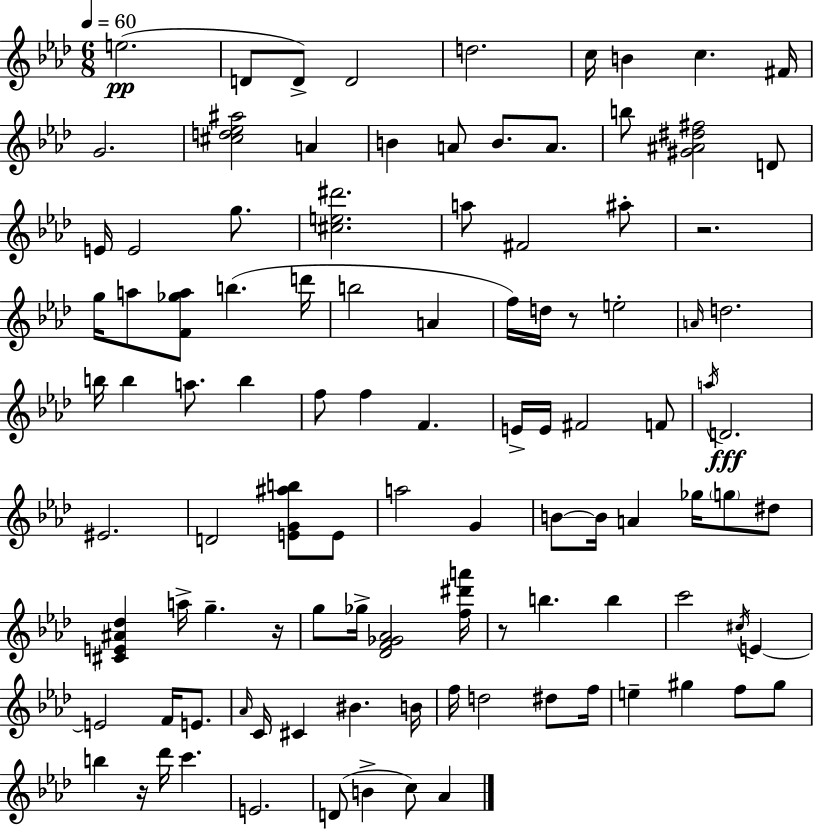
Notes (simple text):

E5/h. D4/e D4/e D4/h D5/h. C5/s B4/q C5/q. F#4/s G4/h. [C#5,D5,Eb5,A#5]/h A4/q B4/q A4/e B4/e. A4/e. B5/e [G#4,A#4,D#5,F#5]/h D4/e E4/s E4/h G5/e. [C#5,E5,D#6]/h. A5/e F#4/h A#5/e R/h. G5/s A5/e [F4,Gb5,A5]/e B5/q. D6/s B5/h A4/q F5/s D5/s R/e E5/h {A4/s} D5/h. B5/s B5/q A5/e. B5/q F5/e F5/q F4/q. E4/s E4/s F#4/h F4/e {A5/s} D4/h. E#4/h. D4/h [E4,G4,A#5,B5]/e E4/e A5/h G4/q B4/e B4/s A4/q Gb5/s G5/e D#5/e [C#4,E4,A#4,Db5]/q A5/s G5/q. R/s G5/e Gb5/s [Db4,F4,Gb4,Ab4]/h [F5,D#6,A6]/s R/e B5/q. B5/q C6/h {C#5/s} E4/q E4/h F4/s E4/e. {Ab4/s} C4/s C#4/q B#4/q. B4/s F5/s D5/h D#5/e F5/s E5/q G#5/q F5/e G#5/e B5/q R/s Db6/s C6/q. E4/h. D4/e B4/q C5/e Ab4/q